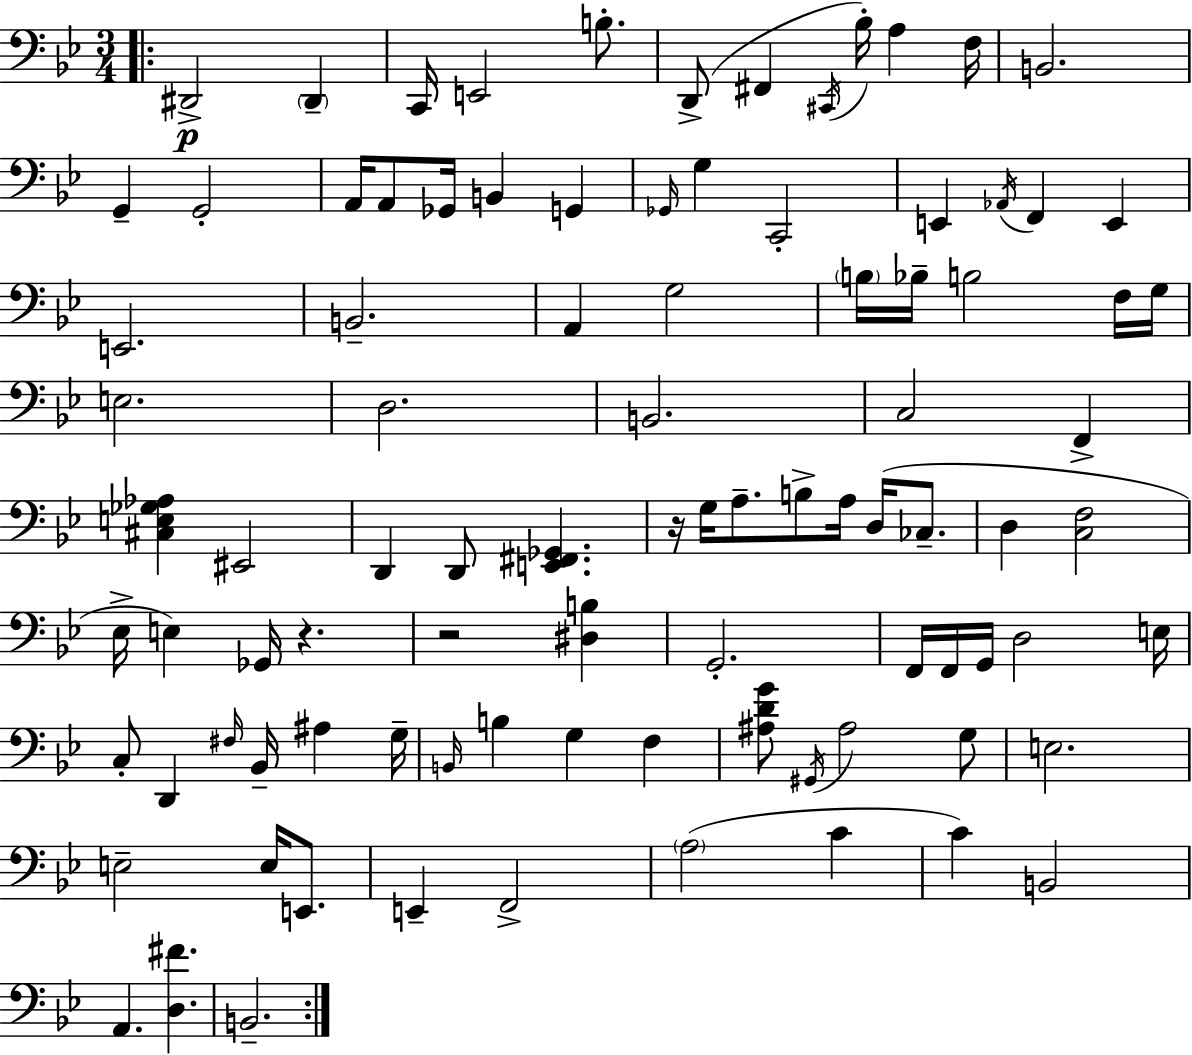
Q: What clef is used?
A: bass